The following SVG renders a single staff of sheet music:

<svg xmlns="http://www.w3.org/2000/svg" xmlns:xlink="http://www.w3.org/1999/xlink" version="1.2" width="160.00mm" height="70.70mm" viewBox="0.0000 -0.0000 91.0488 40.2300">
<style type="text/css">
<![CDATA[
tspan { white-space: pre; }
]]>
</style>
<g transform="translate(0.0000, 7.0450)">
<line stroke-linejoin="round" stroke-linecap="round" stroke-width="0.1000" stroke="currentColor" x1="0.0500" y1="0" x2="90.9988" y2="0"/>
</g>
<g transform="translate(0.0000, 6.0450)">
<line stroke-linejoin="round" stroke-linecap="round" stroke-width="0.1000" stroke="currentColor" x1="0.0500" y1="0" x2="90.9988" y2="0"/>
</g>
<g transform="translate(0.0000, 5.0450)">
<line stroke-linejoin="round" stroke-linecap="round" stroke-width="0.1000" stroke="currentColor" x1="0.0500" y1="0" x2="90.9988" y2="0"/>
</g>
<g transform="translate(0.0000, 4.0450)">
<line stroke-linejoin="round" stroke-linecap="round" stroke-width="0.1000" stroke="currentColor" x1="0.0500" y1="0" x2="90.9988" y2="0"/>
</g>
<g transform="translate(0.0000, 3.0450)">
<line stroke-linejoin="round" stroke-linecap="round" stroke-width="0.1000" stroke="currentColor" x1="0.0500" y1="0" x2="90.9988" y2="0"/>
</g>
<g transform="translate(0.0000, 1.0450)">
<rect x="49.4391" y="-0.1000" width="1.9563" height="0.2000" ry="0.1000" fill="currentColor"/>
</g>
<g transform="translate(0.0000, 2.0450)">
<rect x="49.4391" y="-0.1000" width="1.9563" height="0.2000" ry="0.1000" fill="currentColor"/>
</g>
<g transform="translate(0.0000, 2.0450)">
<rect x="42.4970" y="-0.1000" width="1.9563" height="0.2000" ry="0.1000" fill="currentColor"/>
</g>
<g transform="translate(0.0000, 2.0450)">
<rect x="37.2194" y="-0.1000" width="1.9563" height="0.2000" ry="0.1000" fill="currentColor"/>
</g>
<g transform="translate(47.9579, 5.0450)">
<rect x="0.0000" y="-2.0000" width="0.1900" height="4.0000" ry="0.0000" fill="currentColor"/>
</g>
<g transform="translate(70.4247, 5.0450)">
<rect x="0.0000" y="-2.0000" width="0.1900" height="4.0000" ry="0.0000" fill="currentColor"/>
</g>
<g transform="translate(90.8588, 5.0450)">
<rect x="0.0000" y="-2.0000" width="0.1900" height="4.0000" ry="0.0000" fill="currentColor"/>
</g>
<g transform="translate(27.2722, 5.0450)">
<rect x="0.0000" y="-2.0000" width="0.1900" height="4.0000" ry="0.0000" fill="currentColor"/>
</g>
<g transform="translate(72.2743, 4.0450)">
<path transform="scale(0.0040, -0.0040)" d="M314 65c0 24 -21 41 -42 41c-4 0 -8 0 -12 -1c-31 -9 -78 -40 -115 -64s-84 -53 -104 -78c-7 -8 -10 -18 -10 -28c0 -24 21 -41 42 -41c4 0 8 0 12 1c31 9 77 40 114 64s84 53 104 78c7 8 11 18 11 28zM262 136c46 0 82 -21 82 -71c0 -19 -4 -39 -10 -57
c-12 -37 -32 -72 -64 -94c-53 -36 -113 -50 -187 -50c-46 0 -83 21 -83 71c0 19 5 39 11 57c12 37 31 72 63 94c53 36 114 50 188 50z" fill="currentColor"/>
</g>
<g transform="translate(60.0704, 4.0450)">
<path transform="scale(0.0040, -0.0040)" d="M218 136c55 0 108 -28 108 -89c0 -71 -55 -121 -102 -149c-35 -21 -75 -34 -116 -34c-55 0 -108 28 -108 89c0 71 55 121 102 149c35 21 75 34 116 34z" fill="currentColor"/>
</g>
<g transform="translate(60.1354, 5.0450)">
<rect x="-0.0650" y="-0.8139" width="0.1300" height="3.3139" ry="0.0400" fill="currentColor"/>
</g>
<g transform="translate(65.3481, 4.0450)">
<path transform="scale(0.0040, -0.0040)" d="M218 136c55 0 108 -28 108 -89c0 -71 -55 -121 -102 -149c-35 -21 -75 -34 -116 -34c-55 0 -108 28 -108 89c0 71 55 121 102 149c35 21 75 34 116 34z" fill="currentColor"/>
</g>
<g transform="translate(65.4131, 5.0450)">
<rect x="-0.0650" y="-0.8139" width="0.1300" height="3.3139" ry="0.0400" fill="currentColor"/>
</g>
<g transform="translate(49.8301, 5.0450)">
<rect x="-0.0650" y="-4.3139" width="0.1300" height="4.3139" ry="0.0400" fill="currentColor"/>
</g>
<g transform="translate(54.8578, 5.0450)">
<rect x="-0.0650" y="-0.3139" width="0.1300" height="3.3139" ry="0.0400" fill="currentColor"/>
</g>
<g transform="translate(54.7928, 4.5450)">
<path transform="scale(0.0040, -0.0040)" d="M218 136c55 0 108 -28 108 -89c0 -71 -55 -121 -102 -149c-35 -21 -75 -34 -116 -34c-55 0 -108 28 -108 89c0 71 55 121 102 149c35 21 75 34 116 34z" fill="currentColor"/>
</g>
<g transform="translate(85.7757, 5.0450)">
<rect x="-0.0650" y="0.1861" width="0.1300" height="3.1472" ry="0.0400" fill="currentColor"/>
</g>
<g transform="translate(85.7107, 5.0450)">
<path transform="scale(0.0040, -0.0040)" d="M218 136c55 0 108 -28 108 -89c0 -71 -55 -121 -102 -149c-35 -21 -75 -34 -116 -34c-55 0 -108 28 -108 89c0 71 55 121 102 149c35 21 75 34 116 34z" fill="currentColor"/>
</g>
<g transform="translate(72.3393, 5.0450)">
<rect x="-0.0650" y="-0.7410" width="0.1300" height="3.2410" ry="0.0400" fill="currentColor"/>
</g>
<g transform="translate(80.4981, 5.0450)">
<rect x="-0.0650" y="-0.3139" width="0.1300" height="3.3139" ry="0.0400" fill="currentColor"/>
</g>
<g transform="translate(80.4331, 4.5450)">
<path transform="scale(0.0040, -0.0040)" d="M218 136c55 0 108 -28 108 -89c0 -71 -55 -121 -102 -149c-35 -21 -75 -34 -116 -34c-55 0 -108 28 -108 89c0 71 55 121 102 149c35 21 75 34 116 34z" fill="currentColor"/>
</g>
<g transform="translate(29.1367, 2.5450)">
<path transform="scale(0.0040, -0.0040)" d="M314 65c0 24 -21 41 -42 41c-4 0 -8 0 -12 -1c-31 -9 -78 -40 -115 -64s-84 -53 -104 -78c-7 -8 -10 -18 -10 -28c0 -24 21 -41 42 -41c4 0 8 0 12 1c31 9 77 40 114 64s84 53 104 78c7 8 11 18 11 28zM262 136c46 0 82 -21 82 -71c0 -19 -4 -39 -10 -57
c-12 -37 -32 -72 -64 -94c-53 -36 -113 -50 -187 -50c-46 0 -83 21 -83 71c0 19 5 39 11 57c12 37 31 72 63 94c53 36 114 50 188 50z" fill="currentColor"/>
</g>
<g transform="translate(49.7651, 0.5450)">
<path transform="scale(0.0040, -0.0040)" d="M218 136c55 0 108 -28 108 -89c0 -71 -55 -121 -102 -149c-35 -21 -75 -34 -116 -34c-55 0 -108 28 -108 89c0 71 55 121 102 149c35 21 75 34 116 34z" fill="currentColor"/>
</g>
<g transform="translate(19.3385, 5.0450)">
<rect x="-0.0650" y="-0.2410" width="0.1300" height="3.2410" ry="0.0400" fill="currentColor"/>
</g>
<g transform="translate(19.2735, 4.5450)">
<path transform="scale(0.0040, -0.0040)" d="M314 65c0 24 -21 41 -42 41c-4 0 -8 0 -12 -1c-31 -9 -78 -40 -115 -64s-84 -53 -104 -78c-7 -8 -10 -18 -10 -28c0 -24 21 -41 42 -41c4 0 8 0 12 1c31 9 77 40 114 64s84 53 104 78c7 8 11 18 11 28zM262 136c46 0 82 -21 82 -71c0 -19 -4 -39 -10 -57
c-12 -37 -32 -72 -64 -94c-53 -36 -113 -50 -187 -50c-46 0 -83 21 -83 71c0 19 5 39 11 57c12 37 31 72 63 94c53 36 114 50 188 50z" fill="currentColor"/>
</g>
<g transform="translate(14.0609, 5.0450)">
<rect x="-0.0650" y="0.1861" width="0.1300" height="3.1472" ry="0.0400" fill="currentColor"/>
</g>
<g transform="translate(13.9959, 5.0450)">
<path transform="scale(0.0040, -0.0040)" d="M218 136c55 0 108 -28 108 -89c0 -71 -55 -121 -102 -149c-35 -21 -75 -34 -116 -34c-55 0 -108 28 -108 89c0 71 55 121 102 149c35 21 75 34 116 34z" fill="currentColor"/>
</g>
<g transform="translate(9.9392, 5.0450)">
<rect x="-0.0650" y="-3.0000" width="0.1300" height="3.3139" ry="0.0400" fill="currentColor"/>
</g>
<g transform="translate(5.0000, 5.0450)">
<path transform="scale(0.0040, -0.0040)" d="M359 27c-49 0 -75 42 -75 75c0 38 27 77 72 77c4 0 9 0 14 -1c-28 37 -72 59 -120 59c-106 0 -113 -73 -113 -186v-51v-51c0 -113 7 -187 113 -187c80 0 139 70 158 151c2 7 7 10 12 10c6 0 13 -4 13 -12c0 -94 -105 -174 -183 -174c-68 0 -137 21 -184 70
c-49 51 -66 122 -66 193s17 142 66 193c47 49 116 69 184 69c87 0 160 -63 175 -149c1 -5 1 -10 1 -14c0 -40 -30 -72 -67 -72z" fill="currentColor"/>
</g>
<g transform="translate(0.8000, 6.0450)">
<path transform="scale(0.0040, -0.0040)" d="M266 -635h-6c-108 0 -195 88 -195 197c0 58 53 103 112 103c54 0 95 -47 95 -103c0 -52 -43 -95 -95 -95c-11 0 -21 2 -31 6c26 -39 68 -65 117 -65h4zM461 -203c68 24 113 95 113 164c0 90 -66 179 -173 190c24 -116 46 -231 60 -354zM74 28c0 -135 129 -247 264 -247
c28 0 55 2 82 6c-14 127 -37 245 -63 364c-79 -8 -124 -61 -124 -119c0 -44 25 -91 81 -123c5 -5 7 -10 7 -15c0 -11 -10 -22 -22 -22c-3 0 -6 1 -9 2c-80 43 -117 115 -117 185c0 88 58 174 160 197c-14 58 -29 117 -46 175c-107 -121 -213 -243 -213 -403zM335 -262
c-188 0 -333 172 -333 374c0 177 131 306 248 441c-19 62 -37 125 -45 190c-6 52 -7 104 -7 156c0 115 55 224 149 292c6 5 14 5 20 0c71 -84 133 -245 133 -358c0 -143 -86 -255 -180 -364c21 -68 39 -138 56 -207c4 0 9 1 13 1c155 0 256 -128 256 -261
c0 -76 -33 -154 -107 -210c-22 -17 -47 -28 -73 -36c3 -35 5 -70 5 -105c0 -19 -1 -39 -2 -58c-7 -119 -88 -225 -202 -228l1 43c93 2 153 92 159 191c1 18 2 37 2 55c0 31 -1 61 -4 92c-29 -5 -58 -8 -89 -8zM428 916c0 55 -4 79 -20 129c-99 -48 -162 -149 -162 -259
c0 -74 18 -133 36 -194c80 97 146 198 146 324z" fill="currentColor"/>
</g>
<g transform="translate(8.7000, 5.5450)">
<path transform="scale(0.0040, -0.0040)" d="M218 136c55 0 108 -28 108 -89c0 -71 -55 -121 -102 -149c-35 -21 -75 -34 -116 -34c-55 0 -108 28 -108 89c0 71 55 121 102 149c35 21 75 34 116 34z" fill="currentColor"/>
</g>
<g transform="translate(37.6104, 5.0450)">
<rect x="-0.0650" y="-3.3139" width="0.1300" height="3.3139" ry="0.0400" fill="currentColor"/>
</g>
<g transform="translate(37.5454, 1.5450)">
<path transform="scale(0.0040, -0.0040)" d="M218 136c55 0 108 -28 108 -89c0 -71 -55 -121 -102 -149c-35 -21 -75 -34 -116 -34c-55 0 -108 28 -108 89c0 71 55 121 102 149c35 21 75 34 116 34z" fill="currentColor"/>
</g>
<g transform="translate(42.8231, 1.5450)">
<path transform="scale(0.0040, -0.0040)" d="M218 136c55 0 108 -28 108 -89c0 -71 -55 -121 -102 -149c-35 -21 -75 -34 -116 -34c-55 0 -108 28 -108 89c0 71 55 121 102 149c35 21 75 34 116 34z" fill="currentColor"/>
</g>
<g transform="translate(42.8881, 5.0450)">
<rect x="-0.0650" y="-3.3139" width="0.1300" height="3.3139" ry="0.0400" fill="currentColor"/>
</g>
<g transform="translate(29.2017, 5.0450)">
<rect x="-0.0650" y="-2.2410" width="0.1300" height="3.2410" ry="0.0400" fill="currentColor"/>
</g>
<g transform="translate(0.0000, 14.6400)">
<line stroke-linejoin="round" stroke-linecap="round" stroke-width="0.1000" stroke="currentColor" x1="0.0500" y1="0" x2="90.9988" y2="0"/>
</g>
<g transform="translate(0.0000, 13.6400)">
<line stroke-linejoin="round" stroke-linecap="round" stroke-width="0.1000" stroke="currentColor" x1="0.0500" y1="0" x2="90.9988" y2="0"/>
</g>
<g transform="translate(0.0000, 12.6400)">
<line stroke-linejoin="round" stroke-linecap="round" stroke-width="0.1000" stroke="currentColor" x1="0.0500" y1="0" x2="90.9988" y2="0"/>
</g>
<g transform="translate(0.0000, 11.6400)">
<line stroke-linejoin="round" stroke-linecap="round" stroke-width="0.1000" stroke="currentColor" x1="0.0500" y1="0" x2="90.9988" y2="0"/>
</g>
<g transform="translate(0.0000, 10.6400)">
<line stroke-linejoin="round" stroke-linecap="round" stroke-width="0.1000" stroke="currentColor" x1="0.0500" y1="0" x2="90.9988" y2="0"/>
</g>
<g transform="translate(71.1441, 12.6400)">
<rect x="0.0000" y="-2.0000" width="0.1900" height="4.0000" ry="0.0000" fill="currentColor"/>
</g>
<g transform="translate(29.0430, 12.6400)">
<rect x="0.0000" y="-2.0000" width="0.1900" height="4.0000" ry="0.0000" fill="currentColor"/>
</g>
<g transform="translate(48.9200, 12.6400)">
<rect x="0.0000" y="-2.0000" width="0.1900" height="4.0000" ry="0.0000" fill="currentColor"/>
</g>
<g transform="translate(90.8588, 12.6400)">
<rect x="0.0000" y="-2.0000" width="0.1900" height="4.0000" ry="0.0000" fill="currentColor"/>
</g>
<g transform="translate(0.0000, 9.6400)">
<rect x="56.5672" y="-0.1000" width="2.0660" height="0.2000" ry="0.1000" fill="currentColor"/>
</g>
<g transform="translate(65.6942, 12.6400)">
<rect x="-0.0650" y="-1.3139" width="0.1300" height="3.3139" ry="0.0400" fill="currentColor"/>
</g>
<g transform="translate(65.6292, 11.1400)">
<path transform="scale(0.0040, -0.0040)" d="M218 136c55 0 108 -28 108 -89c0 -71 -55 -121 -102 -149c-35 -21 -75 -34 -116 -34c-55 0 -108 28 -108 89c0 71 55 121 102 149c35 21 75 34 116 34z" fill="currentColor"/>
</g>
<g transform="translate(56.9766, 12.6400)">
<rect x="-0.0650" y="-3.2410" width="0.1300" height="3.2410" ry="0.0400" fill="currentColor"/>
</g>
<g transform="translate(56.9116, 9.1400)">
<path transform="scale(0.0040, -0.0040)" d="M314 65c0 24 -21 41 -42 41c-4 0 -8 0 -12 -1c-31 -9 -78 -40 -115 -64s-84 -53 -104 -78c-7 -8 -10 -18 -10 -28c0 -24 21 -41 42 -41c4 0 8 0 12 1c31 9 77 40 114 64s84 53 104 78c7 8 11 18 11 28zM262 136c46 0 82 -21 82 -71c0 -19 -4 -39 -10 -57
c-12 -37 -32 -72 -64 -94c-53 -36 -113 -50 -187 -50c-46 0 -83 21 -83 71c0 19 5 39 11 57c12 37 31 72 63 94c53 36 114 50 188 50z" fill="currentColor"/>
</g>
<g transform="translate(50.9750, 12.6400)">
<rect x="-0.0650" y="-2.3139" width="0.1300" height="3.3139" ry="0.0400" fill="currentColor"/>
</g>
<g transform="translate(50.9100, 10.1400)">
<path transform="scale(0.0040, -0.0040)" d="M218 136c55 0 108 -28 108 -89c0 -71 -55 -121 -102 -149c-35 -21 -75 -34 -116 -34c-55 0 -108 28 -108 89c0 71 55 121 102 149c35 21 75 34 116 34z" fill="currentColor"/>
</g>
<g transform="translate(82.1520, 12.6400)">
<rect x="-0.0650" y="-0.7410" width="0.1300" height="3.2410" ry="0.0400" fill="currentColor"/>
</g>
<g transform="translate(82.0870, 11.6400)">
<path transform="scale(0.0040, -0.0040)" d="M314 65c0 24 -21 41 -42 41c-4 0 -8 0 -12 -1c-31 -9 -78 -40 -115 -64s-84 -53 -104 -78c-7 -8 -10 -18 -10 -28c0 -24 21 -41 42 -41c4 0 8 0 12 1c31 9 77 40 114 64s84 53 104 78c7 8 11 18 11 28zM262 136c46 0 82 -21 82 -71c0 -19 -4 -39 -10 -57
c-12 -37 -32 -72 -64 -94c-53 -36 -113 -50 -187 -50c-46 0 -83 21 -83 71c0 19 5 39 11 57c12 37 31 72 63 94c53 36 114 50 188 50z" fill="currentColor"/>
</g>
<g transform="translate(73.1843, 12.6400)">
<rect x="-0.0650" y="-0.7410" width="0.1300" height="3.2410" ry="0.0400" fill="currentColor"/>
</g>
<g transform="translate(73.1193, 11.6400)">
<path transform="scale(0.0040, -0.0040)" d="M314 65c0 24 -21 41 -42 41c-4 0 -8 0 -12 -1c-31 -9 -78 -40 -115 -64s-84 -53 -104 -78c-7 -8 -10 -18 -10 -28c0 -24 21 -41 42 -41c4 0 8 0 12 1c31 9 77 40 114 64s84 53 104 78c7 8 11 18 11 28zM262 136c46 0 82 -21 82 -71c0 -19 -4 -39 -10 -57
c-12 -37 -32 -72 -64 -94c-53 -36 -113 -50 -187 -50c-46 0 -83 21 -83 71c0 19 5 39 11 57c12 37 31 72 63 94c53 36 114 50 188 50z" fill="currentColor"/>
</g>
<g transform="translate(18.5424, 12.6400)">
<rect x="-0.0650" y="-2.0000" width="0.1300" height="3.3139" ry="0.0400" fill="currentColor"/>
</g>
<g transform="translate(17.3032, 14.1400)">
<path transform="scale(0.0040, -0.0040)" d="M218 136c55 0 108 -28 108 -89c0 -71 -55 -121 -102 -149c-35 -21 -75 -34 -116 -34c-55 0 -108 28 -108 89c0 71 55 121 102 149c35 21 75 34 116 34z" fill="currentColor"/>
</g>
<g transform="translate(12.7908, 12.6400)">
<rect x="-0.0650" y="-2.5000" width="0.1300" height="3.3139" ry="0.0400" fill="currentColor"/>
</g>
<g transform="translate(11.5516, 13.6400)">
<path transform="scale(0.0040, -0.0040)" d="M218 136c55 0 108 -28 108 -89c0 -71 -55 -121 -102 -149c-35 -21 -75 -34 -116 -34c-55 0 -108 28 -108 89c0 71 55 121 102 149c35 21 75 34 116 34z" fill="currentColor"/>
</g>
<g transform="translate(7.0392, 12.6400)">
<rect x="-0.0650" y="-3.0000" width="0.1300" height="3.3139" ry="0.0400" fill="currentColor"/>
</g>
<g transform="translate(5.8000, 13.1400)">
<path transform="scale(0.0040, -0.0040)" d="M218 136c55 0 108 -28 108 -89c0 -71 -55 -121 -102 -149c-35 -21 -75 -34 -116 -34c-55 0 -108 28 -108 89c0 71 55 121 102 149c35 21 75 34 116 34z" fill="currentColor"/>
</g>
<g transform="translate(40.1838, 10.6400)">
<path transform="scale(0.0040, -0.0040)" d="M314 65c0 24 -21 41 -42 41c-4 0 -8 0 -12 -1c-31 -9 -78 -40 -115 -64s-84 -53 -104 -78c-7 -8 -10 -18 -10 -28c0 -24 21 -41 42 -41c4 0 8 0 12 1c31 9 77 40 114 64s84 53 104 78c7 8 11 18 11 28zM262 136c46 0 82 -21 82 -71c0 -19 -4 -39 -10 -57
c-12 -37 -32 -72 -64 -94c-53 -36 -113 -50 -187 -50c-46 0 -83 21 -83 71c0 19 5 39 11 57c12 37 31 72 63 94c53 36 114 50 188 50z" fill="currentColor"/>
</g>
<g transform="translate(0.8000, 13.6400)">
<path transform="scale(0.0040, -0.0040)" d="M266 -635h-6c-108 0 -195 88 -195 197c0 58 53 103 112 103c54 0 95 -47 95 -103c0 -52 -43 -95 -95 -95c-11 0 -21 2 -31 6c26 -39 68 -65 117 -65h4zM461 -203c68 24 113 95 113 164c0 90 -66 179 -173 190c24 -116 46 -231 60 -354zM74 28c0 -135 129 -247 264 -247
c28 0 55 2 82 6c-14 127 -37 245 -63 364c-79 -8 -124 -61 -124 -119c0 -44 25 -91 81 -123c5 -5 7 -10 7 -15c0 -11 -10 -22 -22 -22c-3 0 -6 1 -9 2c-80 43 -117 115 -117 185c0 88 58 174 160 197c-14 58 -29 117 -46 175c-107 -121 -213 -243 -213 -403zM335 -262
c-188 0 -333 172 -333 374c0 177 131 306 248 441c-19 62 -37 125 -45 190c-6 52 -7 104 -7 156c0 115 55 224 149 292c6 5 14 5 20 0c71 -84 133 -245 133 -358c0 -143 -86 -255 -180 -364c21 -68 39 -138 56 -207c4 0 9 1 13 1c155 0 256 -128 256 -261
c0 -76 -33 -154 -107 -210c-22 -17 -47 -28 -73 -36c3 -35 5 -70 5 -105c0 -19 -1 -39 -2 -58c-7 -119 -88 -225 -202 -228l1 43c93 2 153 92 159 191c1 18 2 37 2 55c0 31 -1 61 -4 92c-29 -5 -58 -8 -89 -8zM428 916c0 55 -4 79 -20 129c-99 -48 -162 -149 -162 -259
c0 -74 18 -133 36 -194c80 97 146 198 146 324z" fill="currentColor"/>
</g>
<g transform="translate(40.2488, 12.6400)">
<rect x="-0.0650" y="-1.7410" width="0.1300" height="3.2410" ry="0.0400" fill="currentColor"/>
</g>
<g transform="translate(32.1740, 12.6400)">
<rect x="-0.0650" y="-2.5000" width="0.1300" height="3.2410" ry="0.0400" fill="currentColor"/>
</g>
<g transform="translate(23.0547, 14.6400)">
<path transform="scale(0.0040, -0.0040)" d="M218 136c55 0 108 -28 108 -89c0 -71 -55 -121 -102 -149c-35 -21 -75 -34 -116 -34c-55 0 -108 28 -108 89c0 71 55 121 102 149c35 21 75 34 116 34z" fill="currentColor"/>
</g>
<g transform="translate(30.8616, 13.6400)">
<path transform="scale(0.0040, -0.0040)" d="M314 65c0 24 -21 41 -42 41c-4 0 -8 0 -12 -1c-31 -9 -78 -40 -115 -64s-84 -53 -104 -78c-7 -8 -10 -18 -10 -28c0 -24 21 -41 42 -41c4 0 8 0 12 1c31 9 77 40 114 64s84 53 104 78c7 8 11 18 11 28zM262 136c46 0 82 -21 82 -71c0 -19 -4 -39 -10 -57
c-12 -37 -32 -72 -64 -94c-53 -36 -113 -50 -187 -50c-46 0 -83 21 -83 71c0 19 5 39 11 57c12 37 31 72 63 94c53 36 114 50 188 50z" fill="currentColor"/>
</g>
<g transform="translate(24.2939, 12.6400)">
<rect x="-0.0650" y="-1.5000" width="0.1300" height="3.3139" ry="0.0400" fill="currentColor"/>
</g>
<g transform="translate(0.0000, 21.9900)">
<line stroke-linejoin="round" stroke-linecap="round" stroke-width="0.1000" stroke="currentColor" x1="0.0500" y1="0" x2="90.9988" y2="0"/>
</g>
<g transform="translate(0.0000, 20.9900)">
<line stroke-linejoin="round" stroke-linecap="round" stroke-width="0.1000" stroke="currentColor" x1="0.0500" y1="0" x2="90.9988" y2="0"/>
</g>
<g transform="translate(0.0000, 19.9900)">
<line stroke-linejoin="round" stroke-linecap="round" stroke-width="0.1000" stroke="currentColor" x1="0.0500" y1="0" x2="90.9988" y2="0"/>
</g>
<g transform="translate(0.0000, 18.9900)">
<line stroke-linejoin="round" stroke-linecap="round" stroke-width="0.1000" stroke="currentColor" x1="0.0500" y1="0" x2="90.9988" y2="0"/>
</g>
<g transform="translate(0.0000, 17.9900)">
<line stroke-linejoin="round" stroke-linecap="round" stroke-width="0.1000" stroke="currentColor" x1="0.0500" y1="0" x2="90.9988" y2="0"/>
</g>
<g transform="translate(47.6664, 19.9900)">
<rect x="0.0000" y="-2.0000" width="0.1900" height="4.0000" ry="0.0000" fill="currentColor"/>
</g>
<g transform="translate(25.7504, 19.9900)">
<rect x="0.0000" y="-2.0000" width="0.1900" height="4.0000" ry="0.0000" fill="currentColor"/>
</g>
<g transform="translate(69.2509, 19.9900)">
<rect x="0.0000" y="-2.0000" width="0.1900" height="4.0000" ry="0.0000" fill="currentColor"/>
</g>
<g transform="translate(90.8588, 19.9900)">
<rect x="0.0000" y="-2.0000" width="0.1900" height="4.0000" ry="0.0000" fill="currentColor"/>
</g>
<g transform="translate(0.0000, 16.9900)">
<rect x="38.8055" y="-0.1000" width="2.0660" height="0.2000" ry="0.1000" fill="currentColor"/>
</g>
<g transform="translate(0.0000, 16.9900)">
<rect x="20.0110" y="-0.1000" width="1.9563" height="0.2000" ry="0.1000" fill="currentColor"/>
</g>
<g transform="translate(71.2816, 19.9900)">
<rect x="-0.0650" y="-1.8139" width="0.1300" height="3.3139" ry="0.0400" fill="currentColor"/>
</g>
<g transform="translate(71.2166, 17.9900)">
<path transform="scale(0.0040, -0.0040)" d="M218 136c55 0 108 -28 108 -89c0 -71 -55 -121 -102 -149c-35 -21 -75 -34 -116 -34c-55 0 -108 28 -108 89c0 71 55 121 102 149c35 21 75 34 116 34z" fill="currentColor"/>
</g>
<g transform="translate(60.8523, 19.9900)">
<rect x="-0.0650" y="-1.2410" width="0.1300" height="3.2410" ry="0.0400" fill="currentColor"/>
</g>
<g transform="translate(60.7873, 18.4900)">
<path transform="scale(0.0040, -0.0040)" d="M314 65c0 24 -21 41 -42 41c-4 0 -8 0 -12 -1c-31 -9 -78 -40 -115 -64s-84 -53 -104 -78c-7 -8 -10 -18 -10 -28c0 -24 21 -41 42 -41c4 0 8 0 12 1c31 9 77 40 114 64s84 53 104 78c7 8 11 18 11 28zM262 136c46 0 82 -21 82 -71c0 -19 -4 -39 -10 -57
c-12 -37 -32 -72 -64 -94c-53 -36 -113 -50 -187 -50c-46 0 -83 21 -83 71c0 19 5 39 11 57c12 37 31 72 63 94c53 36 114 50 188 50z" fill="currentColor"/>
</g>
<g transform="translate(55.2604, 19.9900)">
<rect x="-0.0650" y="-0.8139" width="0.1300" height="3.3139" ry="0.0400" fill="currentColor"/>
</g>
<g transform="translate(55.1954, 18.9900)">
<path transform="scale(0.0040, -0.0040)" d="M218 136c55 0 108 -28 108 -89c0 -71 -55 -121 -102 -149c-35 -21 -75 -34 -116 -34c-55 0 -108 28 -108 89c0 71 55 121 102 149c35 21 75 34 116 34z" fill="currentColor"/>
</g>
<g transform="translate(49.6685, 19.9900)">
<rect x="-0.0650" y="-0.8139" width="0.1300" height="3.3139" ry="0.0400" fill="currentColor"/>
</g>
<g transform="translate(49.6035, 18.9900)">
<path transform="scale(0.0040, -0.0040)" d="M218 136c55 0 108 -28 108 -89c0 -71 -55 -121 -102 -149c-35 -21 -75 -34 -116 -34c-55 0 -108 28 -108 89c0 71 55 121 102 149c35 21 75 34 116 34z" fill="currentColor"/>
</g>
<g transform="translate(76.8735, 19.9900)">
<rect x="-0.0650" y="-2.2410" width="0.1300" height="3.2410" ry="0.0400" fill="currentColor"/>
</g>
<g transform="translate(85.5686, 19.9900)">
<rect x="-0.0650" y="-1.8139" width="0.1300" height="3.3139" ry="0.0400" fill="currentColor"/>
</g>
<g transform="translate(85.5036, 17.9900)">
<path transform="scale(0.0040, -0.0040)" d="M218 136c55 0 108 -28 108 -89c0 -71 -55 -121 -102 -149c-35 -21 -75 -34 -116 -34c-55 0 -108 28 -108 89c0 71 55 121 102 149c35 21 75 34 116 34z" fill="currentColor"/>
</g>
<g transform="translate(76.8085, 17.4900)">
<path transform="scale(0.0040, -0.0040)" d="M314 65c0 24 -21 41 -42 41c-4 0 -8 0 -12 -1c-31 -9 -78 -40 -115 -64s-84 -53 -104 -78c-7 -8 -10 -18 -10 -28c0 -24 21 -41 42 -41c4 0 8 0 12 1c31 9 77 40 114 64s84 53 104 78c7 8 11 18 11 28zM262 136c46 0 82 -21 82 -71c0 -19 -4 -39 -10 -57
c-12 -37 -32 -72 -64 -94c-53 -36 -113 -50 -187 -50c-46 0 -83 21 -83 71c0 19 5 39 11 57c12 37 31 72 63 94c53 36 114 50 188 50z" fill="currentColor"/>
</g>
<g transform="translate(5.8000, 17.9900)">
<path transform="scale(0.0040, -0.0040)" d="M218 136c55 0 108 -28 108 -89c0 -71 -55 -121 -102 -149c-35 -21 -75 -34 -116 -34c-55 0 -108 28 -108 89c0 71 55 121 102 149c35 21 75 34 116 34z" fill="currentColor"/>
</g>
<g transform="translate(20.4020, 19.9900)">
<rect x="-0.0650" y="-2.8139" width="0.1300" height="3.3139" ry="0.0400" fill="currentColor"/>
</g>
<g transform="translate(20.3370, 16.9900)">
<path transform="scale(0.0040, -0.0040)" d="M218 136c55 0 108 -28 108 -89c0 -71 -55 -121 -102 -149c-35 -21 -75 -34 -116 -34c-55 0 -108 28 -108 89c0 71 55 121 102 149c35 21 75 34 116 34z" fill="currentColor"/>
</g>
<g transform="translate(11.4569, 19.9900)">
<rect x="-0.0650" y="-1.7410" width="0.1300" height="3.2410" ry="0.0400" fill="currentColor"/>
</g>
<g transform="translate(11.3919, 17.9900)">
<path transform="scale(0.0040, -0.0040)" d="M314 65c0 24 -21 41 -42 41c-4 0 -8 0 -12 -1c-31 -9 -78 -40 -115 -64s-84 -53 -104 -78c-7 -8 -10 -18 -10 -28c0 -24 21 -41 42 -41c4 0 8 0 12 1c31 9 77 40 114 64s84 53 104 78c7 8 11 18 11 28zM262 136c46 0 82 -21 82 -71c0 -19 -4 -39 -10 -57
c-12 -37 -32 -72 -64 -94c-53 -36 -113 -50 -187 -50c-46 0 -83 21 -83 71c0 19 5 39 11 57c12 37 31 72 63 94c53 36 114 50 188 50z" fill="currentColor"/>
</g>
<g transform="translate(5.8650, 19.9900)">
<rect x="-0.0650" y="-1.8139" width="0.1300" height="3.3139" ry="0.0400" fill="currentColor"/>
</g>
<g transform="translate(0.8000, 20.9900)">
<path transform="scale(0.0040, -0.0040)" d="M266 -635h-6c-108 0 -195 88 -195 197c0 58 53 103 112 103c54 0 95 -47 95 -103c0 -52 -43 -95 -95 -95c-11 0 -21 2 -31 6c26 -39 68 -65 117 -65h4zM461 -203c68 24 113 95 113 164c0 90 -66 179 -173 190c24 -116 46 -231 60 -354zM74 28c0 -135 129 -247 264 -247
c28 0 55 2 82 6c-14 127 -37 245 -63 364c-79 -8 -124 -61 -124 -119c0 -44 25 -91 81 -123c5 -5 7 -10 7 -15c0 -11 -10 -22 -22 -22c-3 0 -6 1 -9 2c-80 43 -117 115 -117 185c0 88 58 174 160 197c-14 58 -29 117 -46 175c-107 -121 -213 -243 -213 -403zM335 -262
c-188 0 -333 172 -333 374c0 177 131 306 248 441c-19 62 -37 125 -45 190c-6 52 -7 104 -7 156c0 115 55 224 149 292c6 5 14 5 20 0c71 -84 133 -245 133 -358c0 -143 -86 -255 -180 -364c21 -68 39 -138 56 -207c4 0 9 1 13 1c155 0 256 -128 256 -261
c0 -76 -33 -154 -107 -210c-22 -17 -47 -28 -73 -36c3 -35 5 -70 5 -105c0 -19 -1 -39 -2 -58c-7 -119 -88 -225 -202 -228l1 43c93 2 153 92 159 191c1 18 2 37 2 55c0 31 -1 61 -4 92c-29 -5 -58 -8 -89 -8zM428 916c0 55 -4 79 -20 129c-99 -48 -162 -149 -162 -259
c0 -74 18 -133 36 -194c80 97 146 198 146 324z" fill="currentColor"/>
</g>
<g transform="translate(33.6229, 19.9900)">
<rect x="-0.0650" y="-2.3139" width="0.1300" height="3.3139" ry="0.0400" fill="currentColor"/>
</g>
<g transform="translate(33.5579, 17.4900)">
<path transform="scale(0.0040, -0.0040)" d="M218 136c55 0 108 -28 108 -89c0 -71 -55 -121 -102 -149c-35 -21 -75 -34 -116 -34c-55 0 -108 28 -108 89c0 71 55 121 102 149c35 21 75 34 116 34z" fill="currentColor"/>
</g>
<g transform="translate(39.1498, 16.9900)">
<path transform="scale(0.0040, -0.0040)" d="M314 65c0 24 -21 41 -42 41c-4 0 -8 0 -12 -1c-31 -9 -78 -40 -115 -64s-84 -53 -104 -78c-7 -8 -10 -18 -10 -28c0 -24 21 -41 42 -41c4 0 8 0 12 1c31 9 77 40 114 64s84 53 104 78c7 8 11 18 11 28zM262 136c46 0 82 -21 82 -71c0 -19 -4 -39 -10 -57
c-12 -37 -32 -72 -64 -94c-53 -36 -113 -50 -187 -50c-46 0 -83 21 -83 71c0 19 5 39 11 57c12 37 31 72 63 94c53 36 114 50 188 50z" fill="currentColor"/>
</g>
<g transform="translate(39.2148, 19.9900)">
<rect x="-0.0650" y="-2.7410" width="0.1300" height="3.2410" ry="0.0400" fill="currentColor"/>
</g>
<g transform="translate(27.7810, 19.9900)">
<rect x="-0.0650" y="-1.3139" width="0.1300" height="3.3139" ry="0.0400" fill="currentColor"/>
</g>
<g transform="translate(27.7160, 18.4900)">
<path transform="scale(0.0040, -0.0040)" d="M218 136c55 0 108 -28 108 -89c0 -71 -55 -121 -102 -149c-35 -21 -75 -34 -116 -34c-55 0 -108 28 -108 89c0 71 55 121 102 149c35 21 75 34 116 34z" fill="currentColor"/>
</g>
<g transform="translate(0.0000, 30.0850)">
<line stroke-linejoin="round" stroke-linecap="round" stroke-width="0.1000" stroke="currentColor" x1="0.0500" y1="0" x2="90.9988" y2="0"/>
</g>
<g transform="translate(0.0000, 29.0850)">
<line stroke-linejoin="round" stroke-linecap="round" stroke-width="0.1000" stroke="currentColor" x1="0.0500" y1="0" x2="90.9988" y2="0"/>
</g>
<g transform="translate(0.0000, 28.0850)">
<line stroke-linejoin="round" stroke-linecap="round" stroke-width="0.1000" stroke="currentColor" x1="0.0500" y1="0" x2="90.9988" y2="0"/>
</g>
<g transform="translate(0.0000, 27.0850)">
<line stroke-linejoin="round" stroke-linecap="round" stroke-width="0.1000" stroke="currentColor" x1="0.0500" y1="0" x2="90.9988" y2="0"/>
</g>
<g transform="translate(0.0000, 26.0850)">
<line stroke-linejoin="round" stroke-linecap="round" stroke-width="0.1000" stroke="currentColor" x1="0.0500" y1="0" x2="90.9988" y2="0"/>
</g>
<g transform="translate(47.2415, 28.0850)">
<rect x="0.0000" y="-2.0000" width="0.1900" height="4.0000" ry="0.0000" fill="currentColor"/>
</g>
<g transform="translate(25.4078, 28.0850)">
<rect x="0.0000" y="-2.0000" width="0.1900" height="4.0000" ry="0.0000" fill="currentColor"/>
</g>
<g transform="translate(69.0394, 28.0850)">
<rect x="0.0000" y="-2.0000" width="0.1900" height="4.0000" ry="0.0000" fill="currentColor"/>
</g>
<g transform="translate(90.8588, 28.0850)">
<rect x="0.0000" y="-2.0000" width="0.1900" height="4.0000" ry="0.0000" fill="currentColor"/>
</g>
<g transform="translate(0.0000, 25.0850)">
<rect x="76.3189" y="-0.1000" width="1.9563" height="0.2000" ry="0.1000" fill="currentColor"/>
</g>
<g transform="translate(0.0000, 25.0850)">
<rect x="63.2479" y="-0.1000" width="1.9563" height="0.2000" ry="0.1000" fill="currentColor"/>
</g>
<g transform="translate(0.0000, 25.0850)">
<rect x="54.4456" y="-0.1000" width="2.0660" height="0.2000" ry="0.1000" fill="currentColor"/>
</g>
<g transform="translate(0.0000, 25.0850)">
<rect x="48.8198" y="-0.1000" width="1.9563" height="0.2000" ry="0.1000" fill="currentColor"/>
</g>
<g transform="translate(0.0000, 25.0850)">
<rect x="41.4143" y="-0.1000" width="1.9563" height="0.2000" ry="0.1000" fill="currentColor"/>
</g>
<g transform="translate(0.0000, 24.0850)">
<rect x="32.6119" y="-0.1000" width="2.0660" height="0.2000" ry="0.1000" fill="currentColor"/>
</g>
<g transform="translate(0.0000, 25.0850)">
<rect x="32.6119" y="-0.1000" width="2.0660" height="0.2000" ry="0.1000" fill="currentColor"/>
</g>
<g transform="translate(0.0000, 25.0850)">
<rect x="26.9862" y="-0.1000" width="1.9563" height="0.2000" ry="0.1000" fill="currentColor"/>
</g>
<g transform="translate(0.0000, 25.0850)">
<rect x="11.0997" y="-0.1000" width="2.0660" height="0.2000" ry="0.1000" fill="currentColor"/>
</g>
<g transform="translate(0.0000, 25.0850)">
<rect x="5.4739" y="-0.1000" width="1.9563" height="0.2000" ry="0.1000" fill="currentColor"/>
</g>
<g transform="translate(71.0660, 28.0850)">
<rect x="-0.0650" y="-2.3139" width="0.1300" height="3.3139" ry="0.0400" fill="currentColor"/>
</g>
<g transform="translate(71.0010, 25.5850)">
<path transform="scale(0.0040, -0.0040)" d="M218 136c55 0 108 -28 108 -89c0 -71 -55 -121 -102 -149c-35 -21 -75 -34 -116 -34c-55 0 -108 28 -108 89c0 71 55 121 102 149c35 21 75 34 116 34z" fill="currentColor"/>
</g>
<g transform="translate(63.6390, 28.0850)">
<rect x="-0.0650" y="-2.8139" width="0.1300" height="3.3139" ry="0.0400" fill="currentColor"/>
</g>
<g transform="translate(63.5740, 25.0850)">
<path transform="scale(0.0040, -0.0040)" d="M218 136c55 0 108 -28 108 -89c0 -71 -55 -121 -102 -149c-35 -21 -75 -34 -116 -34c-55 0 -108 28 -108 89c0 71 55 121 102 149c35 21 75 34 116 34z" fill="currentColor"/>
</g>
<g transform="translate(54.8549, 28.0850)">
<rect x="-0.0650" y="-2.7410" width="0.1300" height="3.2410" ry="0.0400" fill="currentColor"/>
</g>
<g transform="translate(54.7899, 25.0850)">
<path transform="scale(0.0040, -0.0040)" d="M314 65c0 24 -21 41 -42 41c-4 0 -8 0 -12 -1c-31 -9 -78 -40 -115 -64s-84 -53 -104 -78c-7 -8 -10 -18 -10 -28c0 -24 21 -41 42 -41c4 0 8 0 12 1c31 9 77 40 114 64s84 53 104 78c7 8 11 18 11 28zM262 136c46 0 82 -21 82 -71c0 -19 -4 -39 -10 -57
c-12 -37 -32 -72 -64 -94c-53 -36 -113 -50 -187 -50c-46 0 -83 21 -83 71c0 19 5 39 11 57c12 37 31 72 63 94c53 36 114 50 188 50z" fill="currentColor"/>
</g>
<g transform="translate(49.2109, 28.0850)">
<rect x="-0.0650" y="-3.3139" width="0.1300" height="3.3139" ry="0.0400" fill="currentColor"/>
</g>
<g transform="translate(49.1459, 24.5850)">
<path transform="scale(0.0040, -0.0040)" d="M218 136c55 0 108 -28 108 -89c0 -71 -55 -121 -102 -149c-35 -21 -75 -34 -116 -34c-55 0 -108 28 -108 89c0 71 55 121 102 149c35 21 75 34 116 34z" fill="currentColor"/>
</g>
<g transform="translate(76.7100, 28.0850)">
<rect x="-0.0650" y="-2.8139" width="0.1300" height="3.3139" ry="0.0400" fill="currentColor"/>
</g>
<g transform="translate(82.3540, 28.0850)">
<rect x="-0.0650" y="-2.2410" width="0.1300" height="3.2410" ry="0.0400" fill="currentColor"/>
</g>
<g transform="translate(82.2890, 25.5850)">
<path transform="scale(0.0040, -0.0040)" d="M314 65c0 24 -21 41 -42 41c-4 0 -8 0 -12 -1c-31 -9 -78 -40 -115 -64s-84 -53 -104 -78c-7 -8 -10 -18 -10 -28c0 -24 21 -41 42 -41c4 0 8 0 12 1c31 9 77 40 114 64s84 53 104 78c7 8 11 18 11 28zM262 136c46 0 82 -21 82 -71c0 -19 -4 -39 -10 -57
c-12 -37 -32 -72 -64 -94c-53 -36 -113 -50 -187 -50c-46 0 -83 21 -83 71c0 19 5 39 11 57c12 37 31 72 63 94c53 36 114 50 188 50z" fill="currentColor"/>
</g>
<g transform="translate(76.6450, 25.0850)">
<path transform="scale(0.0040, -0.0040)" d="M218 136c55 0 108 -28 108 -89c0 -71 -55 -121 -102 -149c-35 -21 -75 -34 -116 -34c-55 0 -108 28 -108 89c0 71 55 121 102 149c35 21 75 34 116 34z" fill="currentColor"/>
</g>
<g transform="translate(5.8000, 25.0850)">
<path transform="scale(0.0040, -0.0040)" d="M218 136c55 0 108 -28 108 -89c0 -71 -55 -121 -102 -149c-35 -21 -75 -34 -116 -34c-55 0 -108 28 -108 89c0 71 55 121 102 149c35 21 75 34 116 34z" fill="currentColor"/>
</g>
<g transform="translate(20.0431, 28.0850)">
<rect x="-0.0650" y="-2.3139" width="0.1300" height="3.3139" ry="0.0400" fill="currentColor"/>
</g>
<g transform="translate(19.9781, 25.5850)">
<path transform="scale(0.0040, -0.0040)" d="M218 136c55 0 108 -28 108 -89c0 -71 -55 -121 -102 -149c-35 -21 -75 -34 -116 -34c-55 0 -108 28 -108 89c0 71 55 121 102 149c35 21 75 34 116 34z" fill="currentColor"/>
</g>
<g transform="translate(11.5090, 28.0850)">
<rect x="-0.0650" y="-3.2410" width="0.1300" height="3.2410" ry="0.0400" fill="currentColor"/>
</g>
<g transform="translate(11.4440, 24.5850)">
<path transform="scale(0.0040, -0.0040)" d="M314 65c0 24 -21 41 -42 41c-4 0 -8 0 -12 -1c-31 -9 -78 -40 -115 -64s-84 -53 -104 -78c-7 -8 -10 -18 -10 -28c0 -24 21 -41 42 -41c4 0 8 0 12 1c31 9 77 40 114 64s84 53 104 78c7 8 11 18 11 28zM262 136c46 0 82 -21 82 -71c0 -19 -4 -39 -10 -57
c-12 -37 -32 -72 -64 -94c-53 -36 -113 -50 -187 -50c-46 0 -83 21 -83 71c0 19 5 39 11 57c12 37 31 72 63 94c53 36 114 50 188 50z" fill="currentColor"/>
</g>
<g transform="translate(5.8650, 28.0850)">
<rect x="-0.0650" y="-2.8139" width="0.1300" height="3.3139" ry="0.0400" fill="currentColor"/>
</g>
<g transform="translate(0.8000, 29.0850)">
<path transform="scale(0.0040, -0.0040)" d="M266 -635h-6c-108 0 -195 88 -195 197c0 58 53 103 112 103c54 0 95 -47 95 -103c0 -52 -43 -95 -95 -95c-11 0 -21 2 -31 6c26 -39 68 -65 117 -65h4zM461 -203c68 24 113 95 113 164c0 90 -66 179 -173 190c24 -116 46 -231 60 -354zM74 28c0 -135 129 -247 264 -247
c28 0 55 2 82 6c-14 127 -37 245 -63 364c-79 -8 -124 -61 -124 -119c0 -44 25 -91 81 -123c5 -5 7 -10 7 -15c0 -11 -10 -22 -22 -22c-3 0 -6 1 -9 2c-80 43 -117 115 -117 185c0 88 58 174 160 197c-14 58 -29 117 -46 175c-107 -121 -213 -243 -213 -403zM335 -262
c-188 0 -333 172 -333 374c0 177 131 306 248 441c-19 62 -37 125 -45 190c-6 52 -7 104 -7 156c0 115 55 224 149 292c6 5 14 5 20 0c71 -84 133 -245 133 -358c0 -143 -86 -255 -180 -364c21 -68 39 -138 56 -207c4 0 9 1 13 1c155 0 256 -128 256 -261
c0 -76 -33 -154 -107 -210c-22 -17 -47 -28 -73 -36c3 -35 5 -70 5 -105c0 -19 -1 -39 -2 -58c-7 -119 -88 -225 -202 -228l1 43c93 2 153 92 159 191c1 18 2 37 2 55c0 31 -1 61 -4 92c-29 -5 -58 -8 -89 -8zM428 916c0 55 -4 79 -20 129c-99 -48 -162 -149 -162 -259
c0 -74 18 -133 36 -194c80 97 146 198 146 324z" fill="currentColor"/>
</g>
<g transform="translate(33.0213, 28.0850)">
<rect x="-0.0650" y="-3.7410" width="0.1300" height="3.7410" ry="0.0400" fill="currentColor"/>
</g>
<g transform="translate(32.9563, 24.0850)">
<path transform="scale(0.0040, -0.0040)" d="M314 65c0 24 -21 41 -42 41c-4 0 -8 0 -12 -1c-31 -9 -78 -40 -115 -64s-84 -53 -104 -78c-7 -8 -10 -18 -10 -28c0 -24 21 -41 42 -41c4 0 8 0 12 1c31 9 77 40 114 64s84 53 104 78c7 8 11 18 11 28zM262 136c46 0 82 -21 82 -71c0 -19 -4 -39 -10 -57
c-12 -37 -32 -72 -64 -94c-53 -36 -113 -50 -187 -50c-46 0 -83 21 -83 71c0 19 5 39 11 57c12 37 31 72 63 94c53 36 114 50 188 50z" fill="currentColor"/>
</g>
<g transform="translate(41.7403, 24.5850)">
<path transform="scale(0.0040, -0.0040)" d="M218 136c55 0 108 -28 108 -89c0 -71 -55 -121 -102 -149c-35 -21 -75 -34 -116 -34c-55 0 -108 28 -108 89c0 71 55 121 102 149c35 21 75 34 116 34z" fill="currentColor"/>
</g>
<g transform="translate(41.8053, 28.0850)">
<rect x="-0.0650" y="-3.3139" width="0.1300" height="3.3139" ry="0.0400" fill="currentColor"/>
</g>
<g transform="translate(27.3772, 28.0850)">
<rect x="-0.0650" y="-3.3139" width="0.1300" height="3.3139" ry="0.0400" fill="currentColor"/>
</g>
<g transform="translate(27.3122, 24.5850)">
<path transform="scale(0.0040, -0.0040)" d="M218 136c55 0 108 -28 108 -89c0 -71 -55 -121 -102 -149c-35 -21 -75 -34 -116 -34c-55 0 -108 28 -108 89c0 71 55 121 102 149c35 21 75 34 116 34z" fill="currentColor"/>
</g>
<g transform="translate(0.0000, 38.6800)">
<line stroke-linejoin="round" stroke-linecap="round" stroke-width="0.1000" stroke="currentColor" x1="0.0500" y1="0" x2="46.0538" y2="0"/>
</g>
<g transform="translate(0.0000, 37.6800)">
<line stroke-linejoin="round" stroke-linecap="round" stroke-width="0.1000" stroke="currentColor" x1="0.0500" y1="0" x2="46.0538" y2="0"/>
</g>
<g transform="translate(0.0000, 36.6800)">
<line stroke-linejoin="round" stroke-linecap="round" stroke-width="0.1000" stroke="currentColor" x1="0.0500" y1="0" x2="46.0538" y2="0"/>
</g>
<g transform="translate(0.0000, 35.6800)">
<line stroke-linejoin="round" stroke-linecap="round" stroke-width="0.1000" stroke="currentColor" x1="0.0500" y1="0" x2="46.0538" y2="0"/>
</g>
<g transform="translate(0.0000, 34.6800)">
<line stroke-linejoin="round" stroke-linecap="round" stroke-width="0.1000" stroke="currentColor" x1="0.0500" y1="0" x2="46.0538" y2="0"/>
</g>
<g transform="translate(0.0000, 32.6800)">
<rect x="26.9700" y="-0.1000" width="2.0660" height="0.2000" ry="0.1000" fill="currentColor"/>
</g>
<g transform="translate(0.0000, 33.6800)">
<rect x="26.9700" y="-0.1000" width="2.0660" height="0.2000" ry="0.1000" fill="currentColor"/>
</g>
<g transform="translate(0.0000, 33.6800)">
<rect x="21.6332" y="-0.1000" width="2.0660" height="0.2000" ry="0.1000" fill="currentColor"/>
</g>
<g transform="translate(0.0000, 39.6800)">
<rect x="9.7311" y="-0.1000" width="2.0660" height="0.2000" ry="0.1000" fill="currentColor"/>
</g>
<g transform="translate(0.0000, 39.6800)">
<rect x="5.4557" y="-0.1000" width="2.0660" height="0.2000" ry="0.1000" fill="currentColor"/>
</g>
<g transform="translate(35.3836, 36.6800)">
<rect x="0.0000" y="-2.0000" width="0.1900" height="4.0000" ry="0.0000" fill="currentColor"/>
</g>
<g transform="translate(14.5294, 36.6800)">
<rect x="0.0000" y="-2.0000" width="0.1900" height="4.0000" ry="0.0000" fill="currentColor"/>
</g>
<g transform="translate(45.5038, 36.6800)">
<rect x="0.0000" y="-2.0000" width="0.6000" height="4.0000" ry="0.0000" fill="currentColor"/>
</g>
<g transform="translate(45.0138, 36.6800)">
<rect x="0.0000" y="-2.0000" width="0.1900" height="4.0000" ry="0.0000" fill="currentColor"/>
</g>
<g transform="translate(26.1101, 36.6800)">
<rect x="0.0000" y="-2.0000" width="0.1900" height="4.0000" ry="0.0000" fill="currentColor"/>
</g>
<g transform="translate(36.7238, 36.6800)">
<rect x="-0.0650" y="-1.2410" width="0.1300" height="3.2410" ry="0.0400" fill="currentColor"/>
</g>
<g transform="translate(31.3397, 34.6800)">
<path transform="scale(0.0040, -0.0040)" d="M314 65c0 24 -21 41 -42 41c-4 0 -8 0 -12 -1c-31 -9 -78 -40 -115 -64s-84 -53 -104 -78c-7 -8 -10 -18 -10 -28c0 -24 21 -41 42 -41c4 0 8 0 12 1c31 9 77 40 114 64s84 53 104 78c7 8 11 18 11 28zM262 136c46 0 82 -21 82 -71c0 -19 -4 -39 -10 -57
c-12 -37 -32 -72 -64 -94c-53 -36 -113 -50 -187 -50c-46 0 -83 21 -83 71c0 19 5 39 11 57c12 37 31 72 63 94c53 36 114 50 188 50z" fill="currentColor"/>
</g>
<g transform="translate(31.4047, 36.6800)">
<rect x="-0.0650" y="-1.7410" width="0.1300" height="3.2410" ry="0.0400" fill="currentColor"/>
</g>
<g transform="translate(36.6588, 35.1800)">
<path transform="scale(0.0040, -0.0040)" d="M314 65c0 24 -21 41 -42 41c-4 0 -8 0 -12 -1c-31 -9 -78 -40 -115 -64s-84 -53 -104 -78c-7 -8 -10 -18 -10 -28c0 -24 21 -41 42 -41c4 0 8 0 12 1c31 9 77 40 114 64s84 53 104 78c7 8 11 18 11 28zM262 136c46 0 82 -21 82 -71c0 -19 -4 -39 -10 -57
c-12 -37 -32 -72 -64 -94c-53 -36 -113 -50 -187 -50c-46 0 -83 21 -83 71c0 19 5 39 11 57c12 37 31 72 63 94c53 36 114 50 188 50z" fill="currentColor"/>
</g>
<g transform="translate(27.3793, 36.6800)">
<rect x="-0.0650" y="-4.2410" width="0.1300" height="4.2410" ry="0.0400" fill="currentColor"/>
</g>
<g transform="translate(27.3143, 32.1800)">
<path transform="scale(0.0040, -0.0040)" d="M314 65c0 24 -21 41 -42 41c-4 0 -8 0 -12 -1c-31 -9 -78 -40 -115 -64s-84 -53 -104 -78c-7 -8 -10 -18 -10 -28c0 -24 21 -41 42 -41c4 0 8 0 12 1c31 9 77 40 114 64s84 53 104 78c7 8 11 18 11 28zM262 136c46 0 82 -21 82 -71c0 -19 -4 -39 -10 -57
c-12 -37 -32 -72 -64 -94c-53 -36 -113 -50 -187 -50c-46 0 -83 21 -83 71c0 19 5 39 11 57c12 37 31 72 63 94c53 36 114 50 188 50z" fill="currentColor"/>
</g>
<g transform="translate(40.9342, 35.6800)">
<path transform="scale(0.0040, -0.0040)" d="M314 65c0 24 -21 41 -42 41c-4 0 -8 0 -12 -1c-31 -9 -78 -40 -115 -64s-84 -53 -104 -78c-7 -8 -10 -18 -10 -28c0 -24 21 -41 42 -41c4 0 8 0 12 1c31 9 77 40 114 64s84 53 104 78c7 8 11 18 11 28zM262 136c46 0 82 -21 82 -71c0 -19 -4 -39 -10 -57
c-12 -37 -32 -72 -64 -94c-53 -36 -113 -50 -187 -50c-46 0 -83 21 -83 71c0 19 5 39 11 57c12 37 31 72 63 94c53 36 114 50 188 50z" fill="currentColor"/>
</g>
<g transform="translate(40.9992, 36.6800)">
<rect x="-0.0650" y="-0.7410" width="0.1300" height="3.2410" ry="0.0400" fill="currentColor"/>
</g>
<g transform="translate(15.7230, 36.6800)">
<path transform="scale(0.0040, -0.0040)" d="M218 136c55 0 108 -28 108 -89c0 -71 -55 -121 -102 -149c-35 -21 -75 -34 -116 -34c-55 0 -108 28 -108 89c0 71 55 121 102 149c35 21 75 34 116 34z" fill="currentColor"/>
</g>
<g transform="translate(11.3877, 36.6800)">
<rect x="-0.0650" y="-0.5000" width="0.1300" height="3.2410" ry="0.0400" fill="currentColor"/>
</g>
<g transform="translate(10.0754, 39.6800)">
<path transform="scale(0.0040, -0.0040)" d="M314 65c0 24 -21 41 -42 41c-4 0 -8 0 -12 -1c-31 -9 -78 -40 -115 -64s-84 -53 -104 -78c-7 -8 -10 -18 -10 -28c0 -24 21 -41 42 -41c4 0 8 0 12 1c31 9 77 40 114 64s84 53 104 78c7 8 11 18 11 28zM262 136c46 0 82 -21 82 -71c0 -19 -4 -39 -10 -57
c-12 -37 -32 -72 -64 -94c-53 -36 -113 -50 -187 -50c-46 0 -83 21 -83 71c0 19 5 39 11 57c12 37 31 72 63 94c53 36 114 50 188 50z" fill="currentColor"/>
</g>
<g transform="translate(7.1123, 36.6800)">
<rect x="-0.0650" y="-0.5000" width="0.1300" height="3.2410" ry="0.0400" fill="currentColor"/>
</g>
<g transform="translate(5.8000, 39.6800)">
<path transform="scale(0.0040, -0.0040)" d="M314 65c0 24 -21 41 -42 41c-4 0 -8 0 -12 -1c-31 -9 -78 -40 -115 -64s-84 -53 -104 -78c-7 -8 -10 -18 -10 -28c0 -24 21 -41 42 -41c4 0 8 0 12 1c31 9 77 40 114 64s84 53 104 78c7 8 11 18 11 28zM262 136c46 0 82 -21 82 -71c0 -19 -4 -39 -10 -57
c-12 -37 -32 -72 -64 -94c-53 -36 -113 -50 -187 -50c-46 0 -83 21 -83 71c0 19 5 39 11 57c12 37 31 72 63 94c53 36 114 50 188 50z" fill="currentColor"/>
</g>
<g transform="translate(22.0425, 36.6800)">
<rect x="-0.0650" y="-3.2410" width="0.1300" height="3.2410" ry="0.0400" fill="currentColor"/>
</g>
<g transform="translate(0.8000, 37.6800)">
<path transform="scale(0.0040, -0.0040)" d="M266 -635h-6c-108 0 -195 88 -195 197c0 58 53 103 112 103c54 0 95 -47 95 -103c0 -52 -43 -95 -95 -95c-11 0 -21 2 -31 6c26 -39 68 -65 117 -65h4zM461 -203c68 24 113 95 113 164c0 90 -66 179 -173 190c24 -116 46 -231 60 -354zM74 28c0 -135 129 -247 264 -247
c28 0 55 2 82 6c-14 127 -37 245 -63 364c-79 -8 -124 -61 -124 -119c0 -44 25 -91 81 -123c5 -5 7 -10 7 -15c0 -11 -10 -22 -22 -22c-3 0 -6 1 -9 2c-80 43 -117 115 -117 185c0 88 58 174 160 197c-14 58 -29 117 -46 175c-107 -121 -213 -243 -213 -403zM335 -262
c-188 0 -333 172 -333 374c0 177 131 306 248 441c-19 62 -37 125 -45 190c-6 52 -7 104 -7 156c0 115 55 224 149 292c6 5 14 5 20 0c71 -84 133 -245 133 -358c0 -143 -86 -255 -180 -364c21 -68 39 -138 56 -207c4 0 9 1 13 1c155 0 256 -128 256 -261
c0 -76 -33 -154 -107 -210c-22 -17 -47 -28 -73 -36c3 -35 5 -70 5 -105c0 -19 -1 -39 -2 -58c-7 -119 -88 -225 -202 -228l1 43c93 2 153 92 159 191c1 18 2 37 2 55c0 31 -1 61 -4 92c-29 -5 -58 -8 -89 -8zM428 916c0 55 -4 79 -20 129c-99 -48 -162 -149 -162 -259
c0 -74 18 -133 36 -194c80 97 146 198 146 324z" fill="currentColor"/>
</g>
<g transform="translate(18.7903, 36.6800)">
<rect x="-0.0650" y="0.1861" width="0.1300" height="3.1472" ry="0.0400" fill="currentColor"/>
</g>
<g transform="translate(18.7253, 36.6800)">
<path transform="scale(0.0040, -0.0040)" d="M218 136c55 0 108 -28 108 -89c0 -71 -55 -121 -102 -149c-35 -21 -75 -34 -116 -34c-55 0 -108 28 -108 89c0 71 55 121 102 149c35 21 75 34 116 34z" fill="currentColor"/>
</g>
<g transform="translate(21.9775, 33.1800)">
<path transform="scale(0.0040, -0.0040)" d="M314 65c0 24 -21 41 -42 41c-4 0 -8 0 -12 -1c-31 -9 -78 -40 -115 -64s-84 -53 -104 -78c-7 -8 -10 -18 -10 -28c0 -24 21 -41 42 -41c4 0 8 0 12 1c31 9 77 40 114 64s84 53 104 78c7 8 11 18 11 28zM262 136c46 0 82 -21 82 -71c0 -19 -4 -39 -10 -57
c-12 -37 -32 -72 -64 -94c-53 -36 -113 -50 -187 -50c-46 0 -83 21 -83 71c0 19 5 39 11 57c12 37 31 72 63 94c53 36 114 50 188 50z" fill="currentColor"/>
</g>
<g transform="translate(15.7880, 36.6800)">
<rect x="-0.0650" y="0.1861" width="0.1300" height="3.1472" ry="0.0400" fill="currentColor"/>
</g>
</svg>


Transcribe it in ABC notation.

X:1
T:
M:C
L:1/8
K:C
A2 B2 c4 | g4 b2 b2 | d'2 c2 d2 d2 | d4 c2 B2 |
A2 G2 F2 E2 | G4 f4 | g2 b4 e2 | d4 d4 |
f2 f4 a2 | e2 g2 a4 | d2 d2 e4 | f2 g4 f2 |
a2 b4 g2 | b2 c'4 b2 | b2 a4 a2 | g2 a2 g4 |
C4 C4 | B2 B2 b4 | d'4 f4 | e4 d4 |]